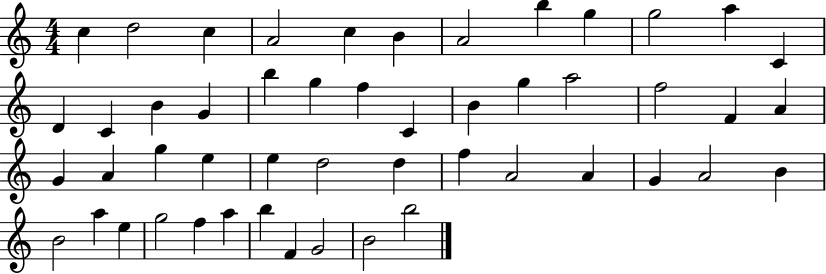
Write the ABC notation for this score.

X:1
T:
M:4/4
L:1/8
K:C
c2 d4 c2 | A4 c2 B2 | A4 b2 g2 | g4 a2 C2 |
D2 C2 B2 G2 | b2 g2 f2 C2 | B2 g2 a4 | f4 F2 A2 |
G2 A2 g2 e2 | e2 d4 d2 | f2 A4 A2 | G2 A4 B2 |
B4 a2 e2 | g4 f2 a2 | b2 F2 G4 | B4 b4 |]